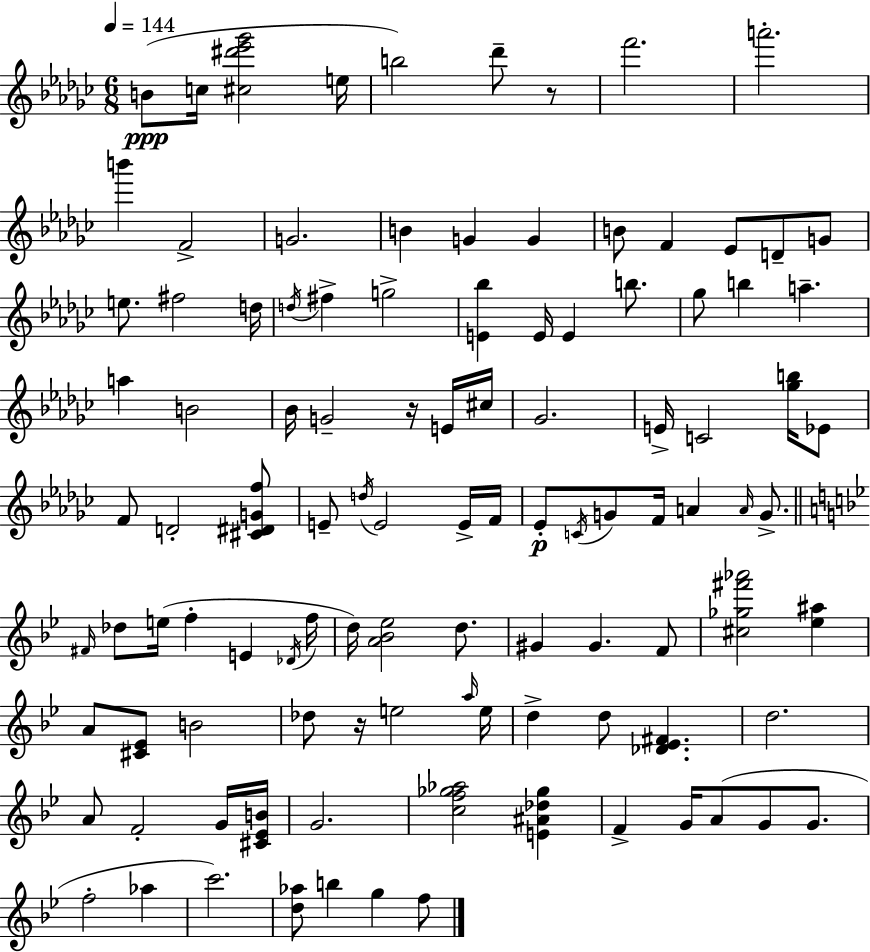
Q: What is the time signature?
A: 6/8